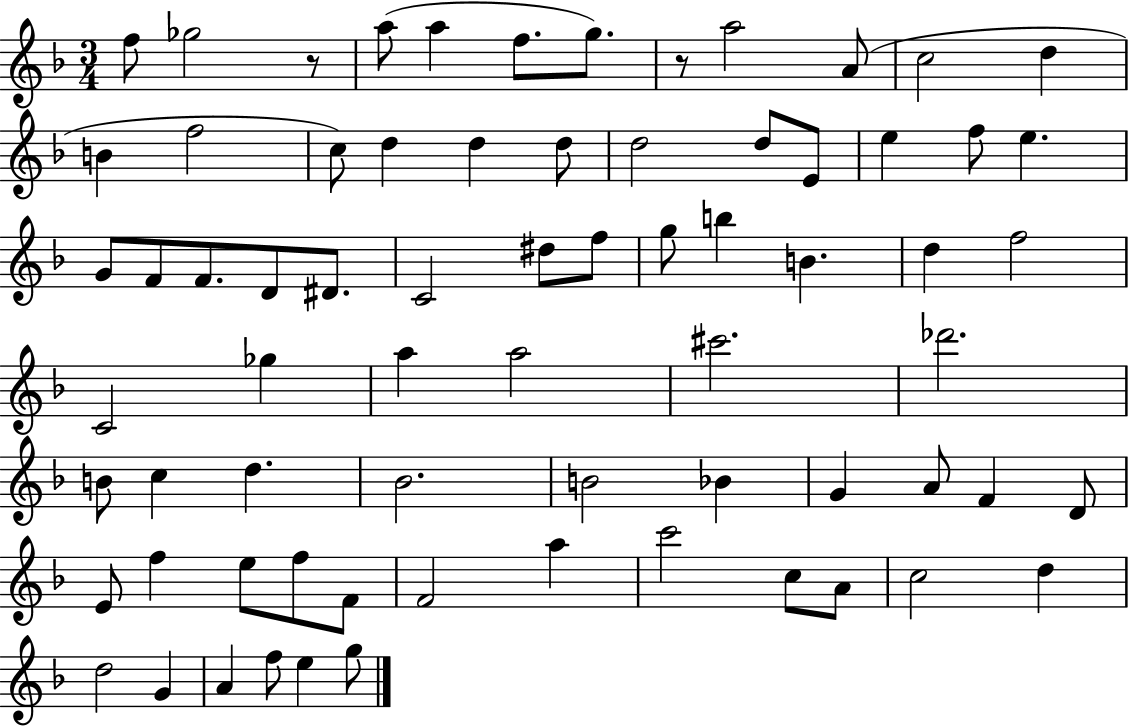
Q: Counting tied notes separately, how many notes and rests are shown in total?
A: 71